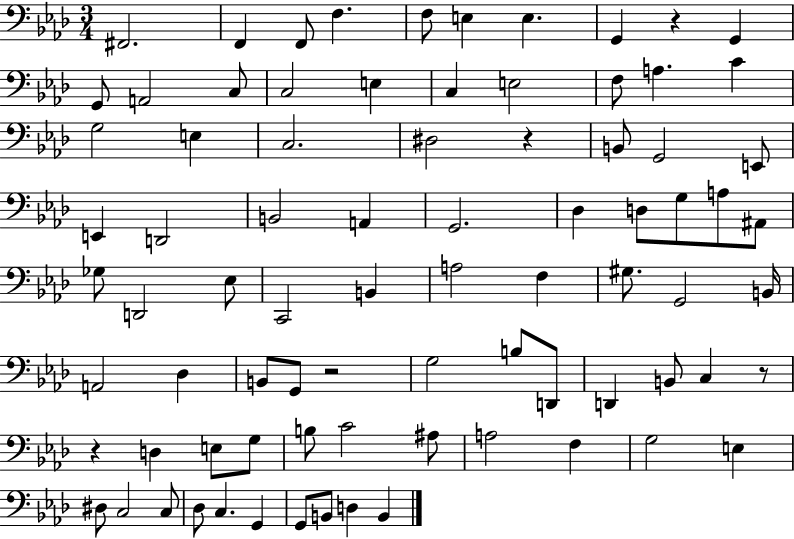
{
  \clef bass
  \numericTimeSignature
  \time 3/4
  \key aes \major
  fis,2. | f,4 f,8 f4. | f8 e4 e4. | g,4 r4 g,4 | \break g,8 a,2 c8 | c2 e4 | c4 e2 | f8 a4. c'4 | \break g2 e4 | c2. | dis2 r4 | b,8 g,2 e,8 | \break e,4 d,2 | b,2 a,4 | g,2. | des4 d8 g8 a8 ais,8 | \break ges8 d,2 ees8 | c,2 b,4 | a2 f4 | gis8. g,2 b,16 | \break a,2 des4 | b,8 g,8 r2 | g2 b8 d,8 | d,4 b,8 c4 r8 | \break r4 d4 e8 g8 | b8 c'2 ais8 | a2 f4 | g2 e4 | \break dis8 c2 c8 | des8 c4. g,4 | g,8 b,8 d4 b,4 | \bar "|."
}